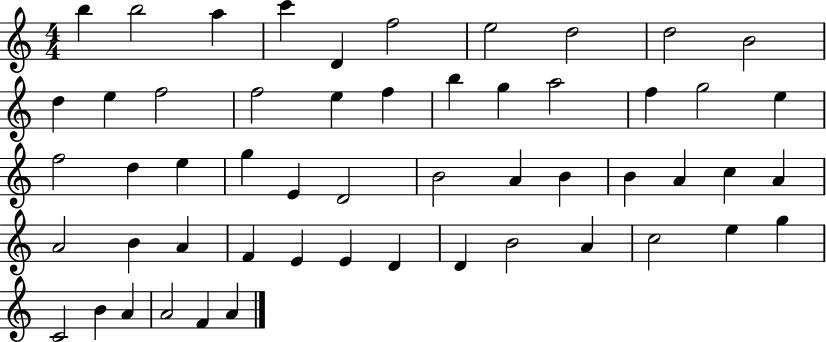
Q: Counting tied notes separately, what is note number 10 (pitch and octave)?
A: B4